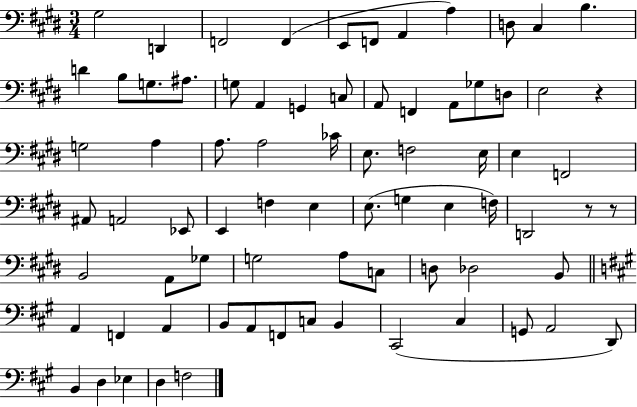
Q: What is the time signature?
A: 3/4